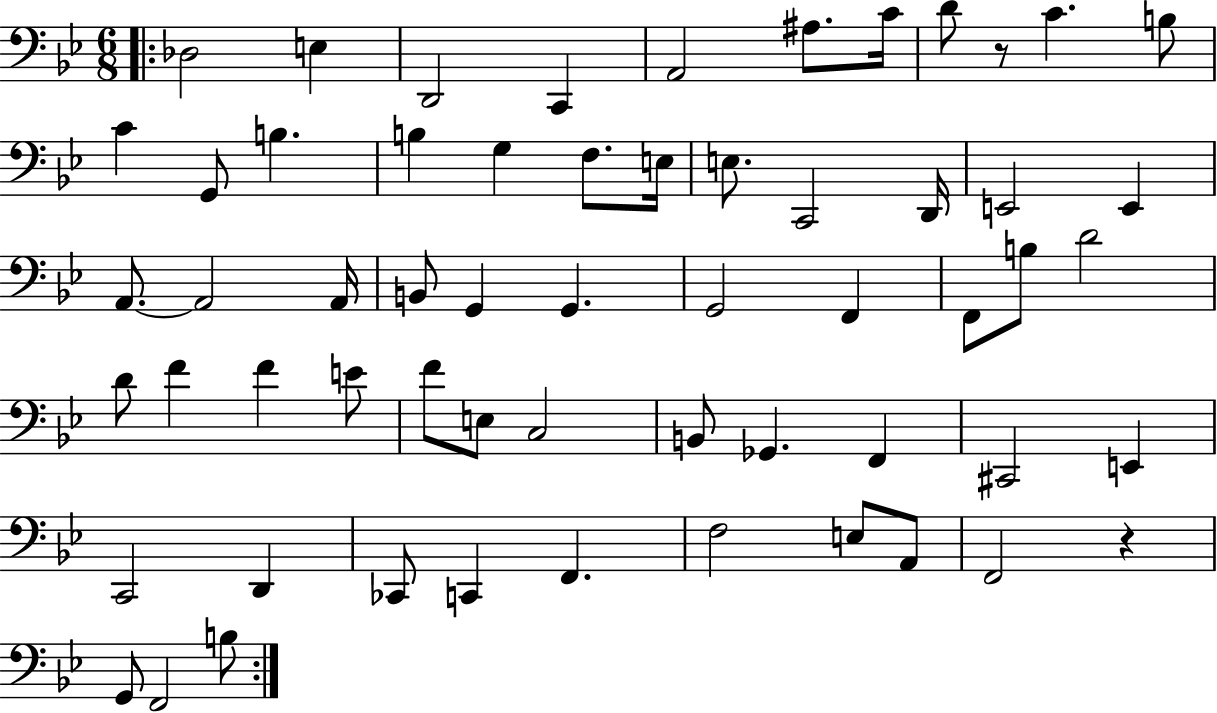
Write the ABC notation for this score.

X:1
T:
M:6/8
L:1/8
K:Bb clef=bass
|: _D,4 =E,2 | D,,4 C,,2 | A,,4 ^A,3/2 C/2 | D z C3 =B, |
C2 G,, =B,3 | =B,2 G,2 F,3/2 =E,/2 | =E,3/2 C,,4 D,,/2 | =E,,4 =E,,2 |
A,,3/2- A,,4 A,,/2 | =B,, G,,2 G,,3 | G,,4 F,,2 | F,, =B, D4 |
D F2 F2 =E | F =E, C,4 | =B,, _G,,3 F,,2 | ^C,,4 =E,,2 |
C,,4 D,,2 | _C,, =C,,2 F,,3 | F,4 =E, A,, | F,,4 z2 |
G,, F,,4 =B, :|